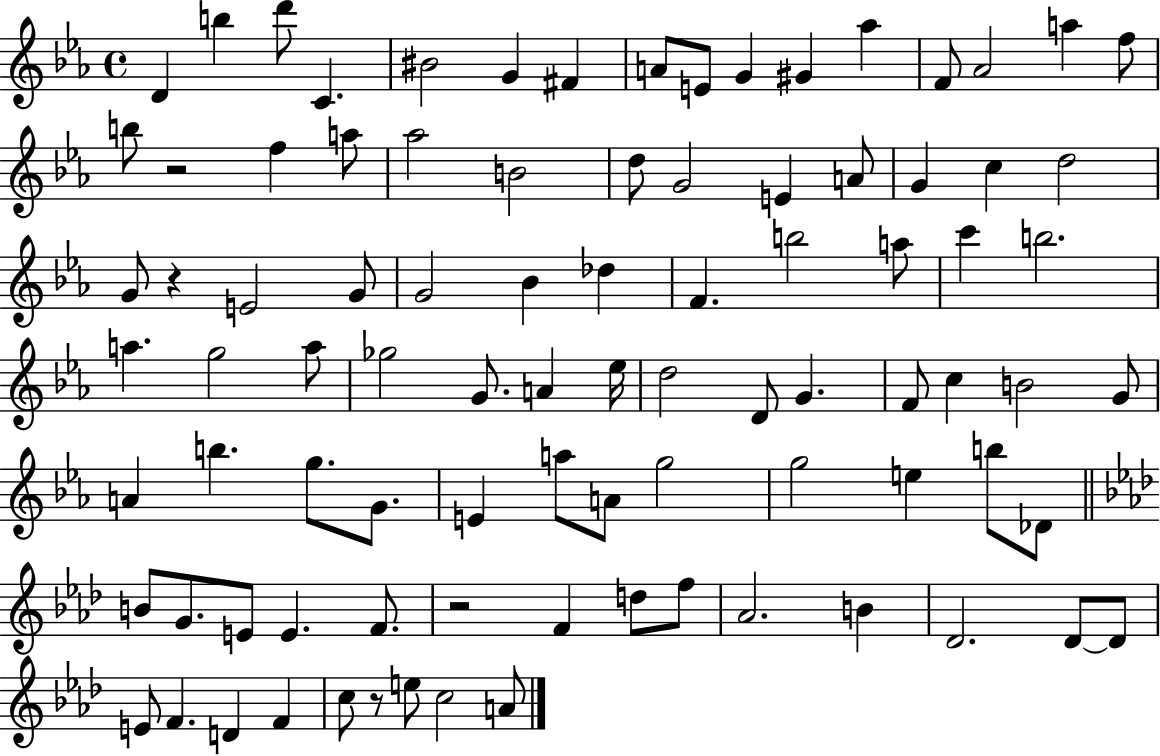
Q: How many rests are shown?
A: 4